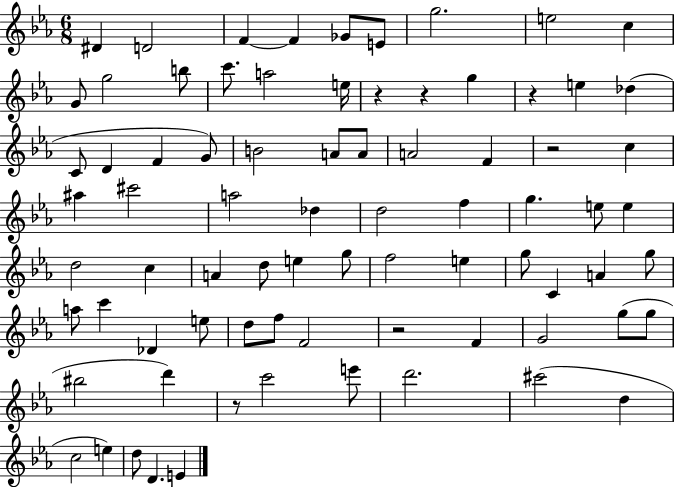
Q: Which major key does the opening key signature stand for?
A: Eb major